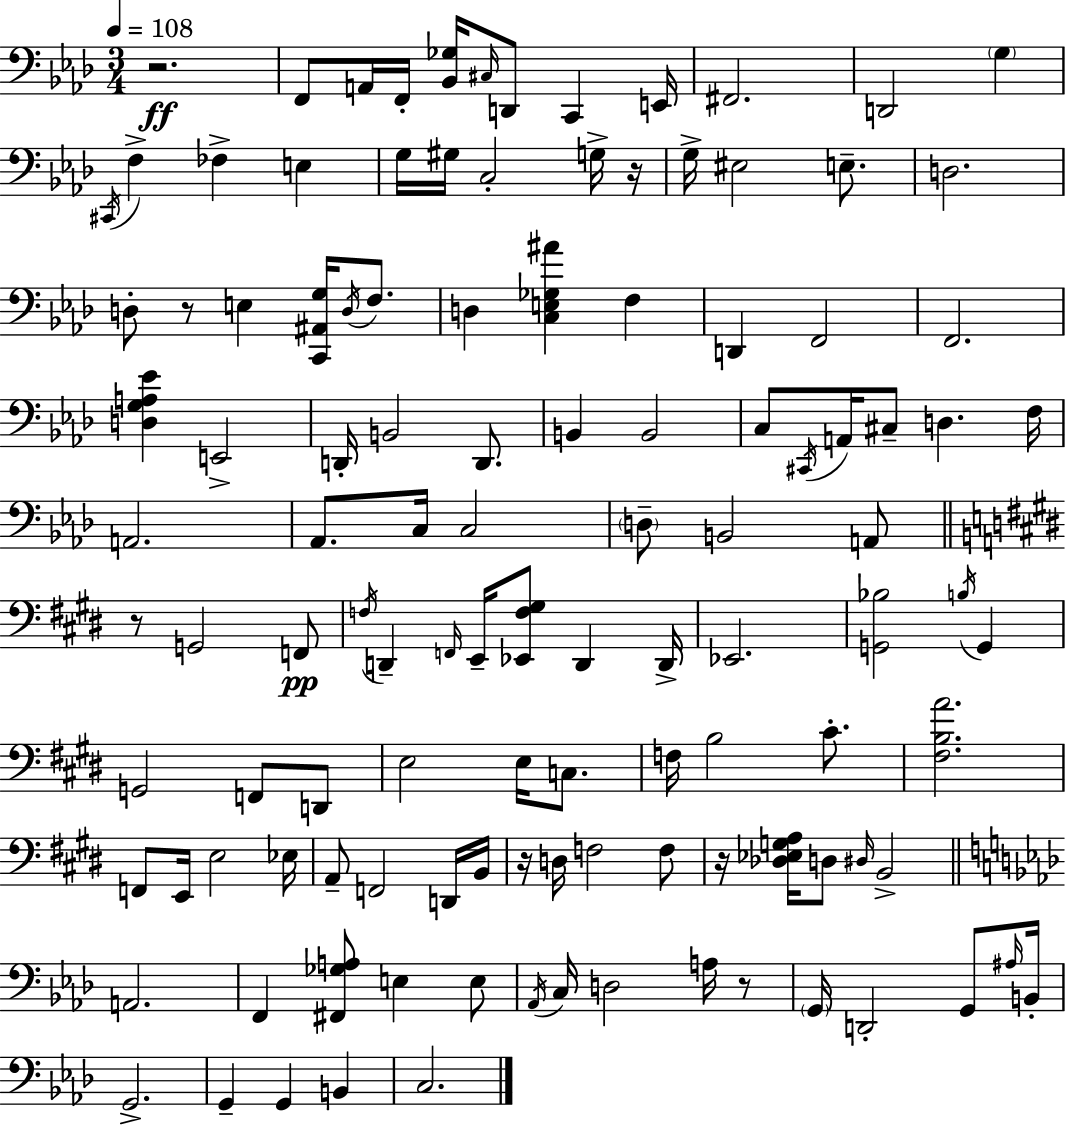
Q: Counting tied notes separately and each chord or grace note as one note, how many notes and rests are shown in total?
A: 118